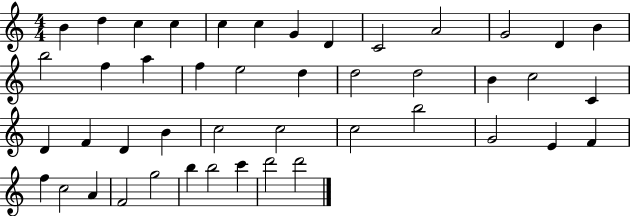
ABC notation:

X:1
T:
M:4/4
L:1/8
K:C
B2 d2 c2 c2 | c2 c2 G2 D2 | C4 A4 | G4 D2 B2 |
b4 f2 a2 | f2 e4 d2 | d4 d4 | B2 c4 C2 |
D2 F2 D2 B2 | c4 c4 | c4 b4 | G4 E2 F2 |
f2 c4 A2 | F4 g4 | b2 b4 c'2 | d'4 d'4 |]